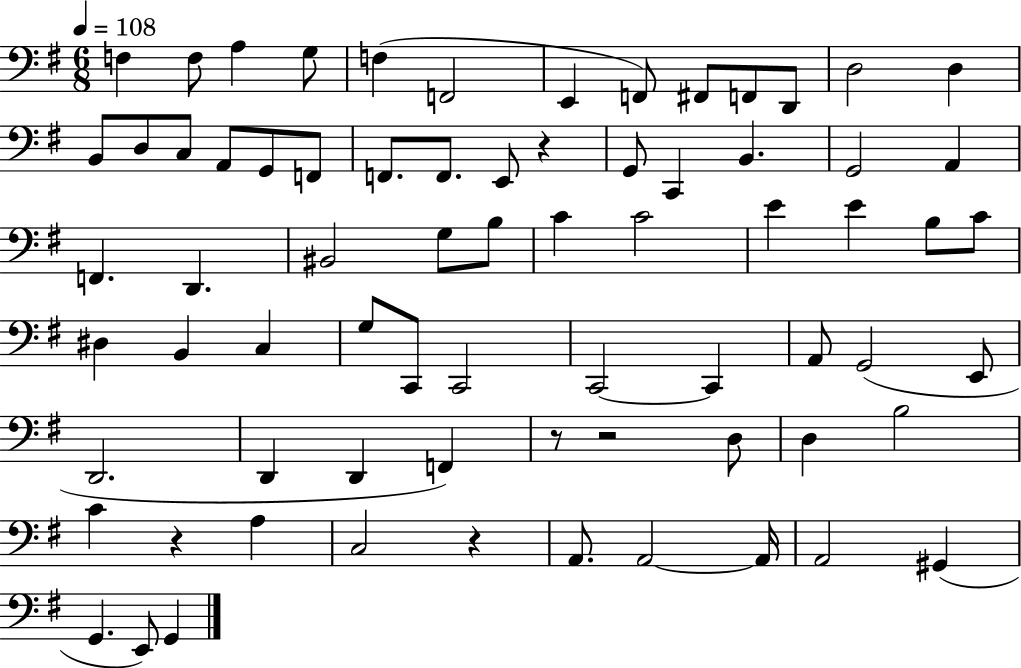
X:1
T:
M:6/8
L:1/8
Q:1/4=108
K:G clef=bass
=F,2 =F, A,2 G, | (=F,2 =F,,4 | E,,2 =F,,) ^F,, =F,, D,, | D,4 D,2 |
B,, D, C, A,, G,, =F,, | =F,,3/2 =F,,3/2 E,, z2 | G,, C,,2 B,,3 | G,,4 A,,2 |
=F,,3 D,,3 | ^B,,4 G, =B, | C2 C4 | E2 E2 B, C |
^D,2 B,,2 C,2 | G, C,, C,,4 | C,,4- C,,2 | A,, (G,,4 E,, |
D,,6 | D,,2 D,,2 =F,,2) | z z4 D, | D,2 B,4 |
C2 z2 A,2 | C,4 z2 | A,,3/2 A,,4- A,,/2 | A,,4 (^G,,2 |
G,,3 E,,) G,,2 |]